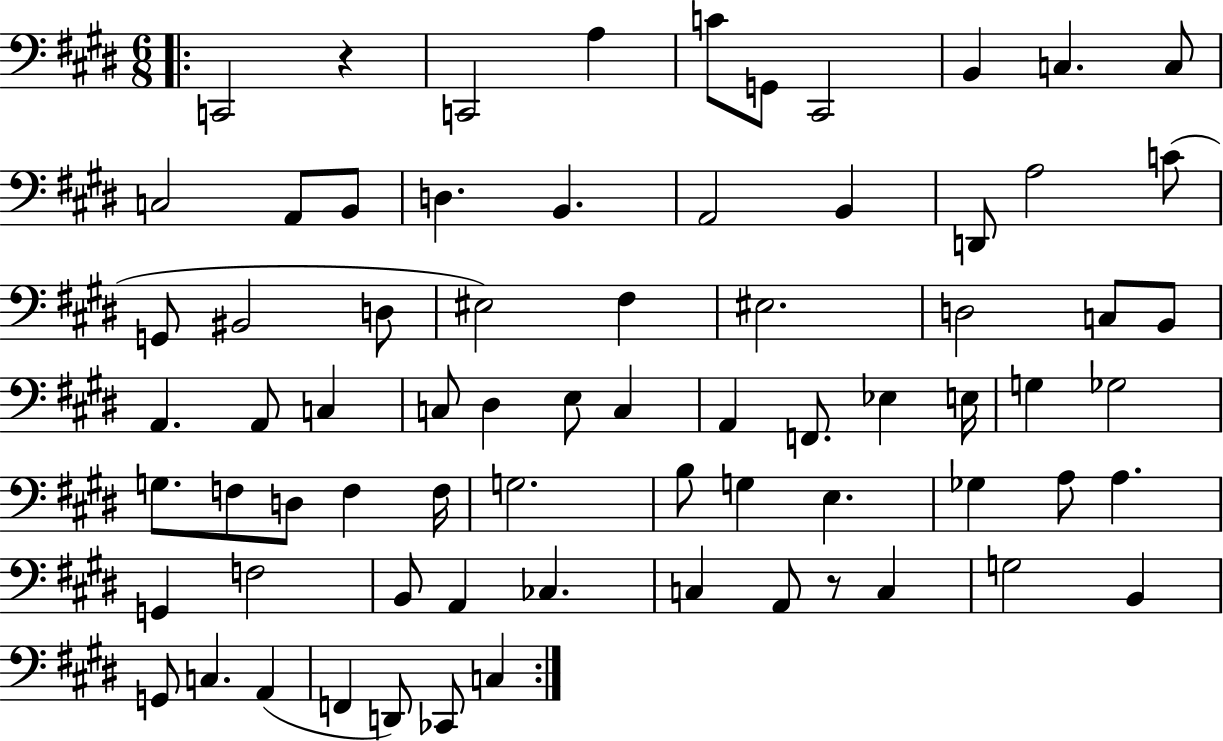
C2/h R/q C2/h A3/q C4/e G2/e C#2/h B2/q C3/q. C3/e C3/h A2/e B2/e D3/q. B2/q. A2/h B2/q D2/e A3/h C4/e G2/e B#2/h D3/e E#3/h F#3/q E#3/h. D3/h C3/e B2/e A2/q. A2/e C3/q C3/e D#3/q E3/e C3/q A2/q F2/e. Eb3/q E3/s G3/q Gb3/h G3/e. F3/e D3/e F3/q F3/s G3/h. B3/e G3/q E3/q. Gb3/q A3/e A3/q. G2/q F3/h B2/e A2/q Cb3/q. C3/q A2/e R/e C3/q G3/h B2/q G2/e C3/q. A2/q F2/q D2/e Cb2/e C3/q